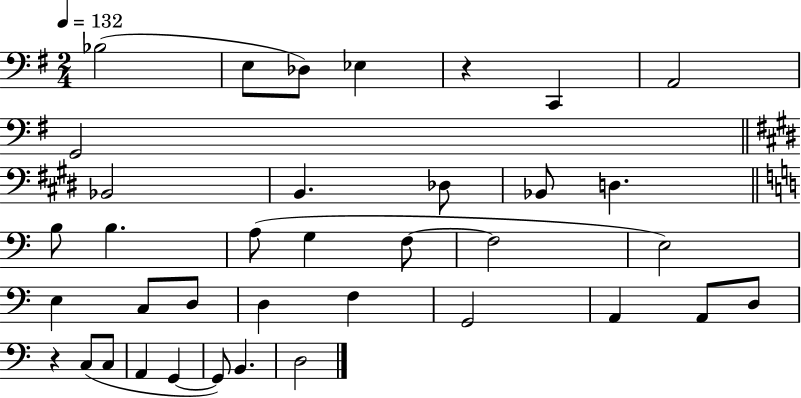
{
  \clef bass
  \numericTimeSignature
  \time 2/4
  \key g \major
  \tempo 4 = 132
  bes2( | e8 des8) ees4 | r4 c,4 | a,2 | \break g,2 | \bar "||" \break \key e \major bes,2 | b,4. des8 | bes,8 d4. | \bar "||" \break \key c \major b8 b4. | a8( g4 f8~ | f2 | e2) | \break e4 c8 d8 | d4 f4 | g,2 | a,4 a,8 d8 | \break r4 c8( c8 | a,4 g,4~ | g,8) b,4. | d2 | \break \bar "|."
}